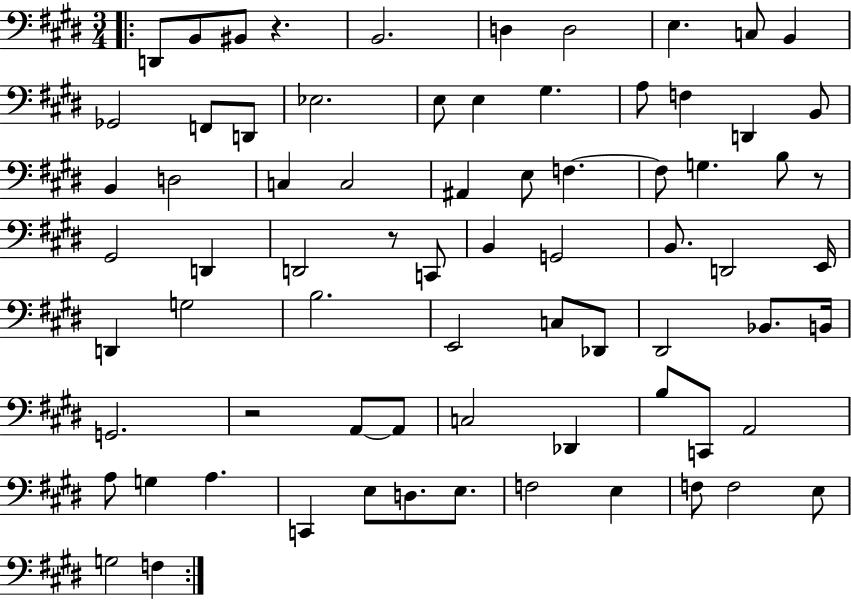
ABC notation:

X:1
T:
M:3/4
L:1/8
K:E clef=bass
|: =D,, B,, ^B,, z3 | B,,6 | =D,2 =D,4 | E,3 =C, B,,2 |
_G,,4 =F,, =D,, | _E,6 | E, E,2 G,3 | A, =F,2 =D,,2 B,, |
B,,2 =D,4 | =C,2 =C,4 | ^A,,2 E, =F,3- | =F, =G,3 B, z |
G,,4 =D,,2 | =D,,4 z =C,, | B,,2 =G,,4 | B,,3/2 =D,,4 E,,/2 |
=D,,2 =G,4 | B,6 | E,,4 =C, _D,, | D,,4 _B,,3/2 =B,,/2 |
=G,,6 | z4 A,,- A,, | =C,4 _D,,2 | B, =C,, A,,4 |
A, =G,2 A,3 | =C,,2 E, =D,3/2 E,3/2 | =F,4 E,2 | =F, =F,4 E, |
=G,4 =F,2 :|